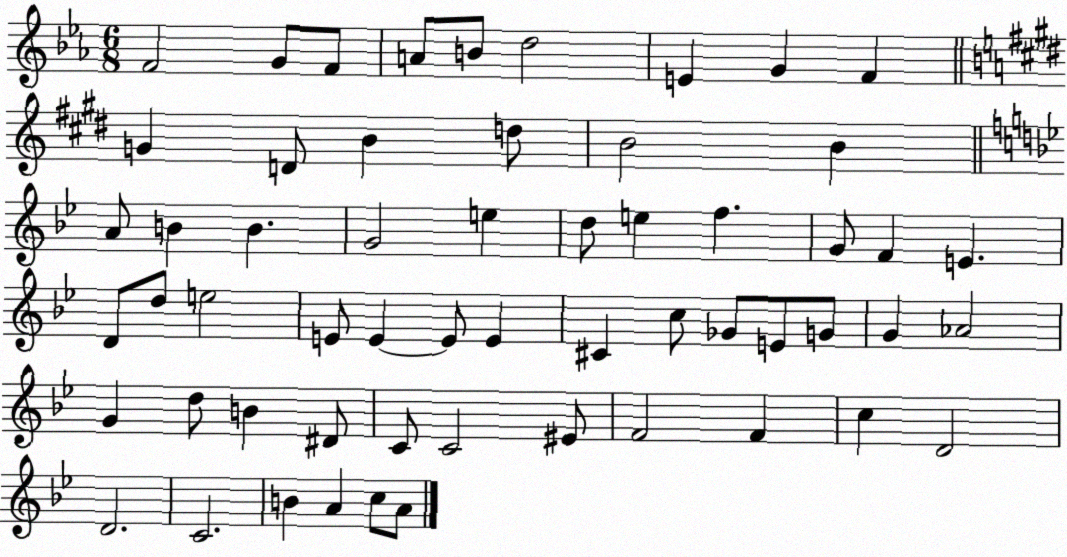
X:1
T:
M:6/8
L:1/8
K:Eb
F4 G F | =A =B d4 | =E2 G2 F2 ||
K:E
=G2 =D B2 =d | B4 B2 ||
K:Gm
A =B2 =B3 | G4 =e2 | d =e2 f3 | G F2 =E3 |
D d =e4 | =E =E2- =E =E2 | ^C2 =c _G =E =G | G2 _A4 |
G2 d =B2 ^D | C C4 ^E | F4 F2 | c2 D4 |
D6 | C6 | =B2 A2 c A |]